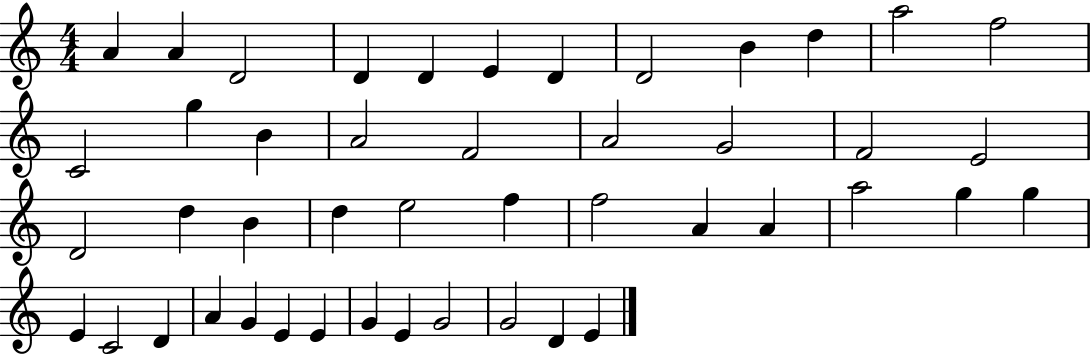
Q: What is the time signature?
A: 4/4